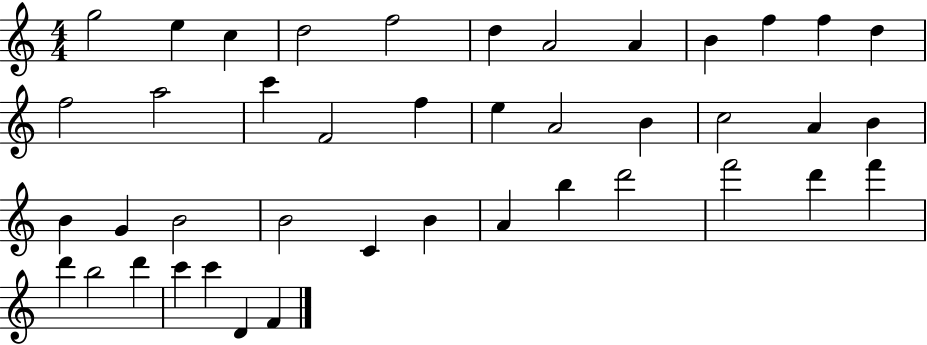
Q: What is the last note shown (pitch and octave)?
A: F4